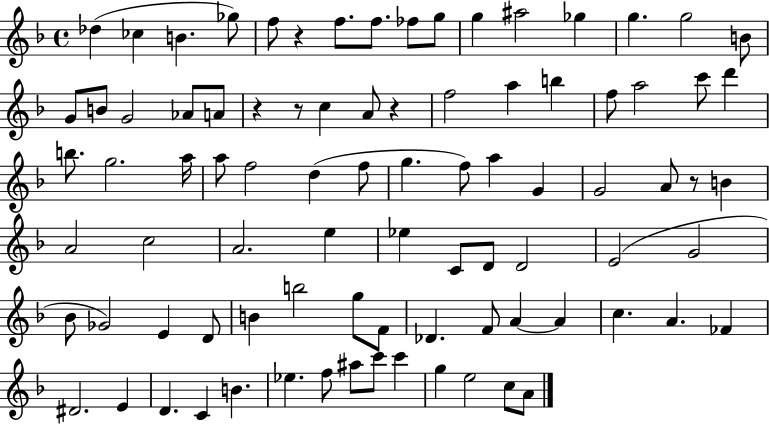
{
  \clef treble
  \time 4/4
  \defaultTimeSignature
  \key f \major
  des''4( ces''4 b'4. ges''8) | f''8 r4 f''8. f''8. fes''8 g''8 | g''4 ais''2 ges''4 | g''4. g''2 b'8 | \break g'8 b'8 g'2 aes'8 a'8 | r4 r8 c''4 a'8 r4 | f''2 a''4 b''4 | f''8 a''2 c'''8 d'''4 | \break b''8. g''2. a''16 | a''8 f''2 d''4( f''8 | g''4. f''8) a''4 g'4 | g'2 a'8 r8 b'4 | \break a'2 c''2 | a'2. e''4 | ees''4 c'8 d'8 d'2 | e'2( g'2 | \break bes'8 ges'2) e'4 d'8 | b'4 b''2 g''8 f'8 | des'4. f'8 a'4~ a'4 | c''4. a'4. fes'4 | \break dis'2. e'4 | d'4. c'4 b'4. | ees''4. f''8 ais''8 c'''8 c'''4 | g''4 e''2 c''8 a'8 | \break \bar "|."
}